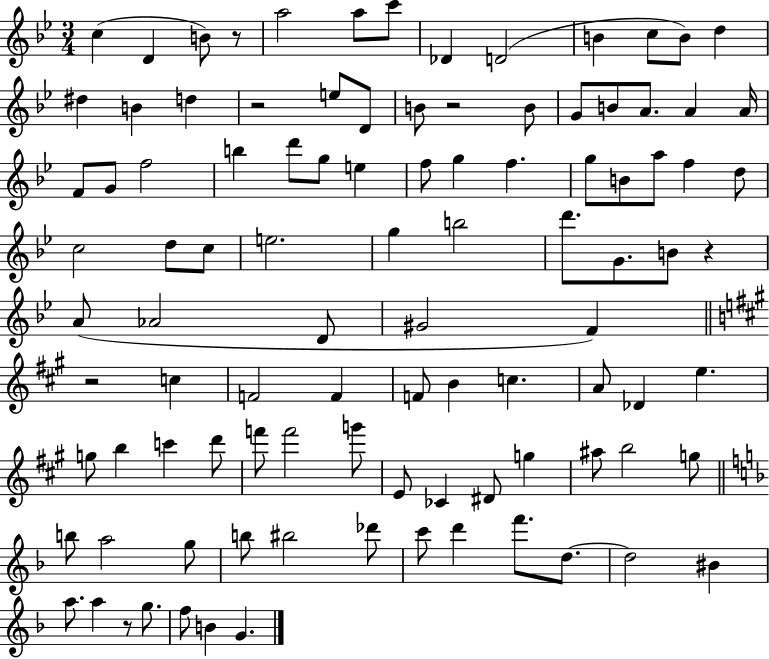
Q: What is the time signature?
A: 3/4